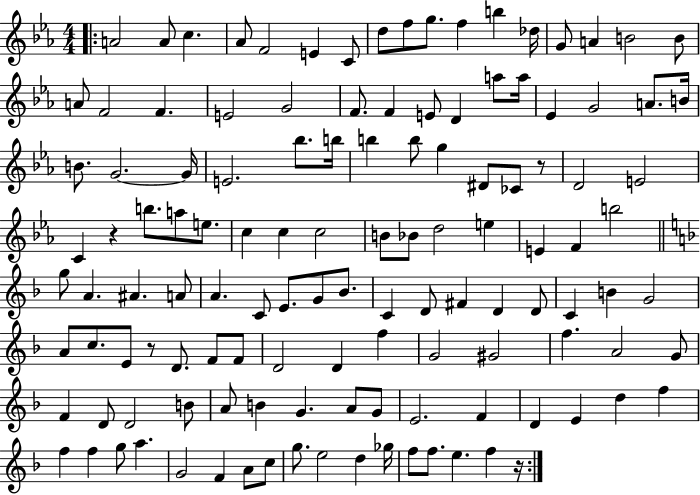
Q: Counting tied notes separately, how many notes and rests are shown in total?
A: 125